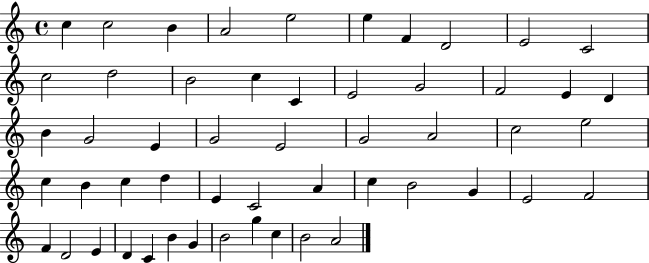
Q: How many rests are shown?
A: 0